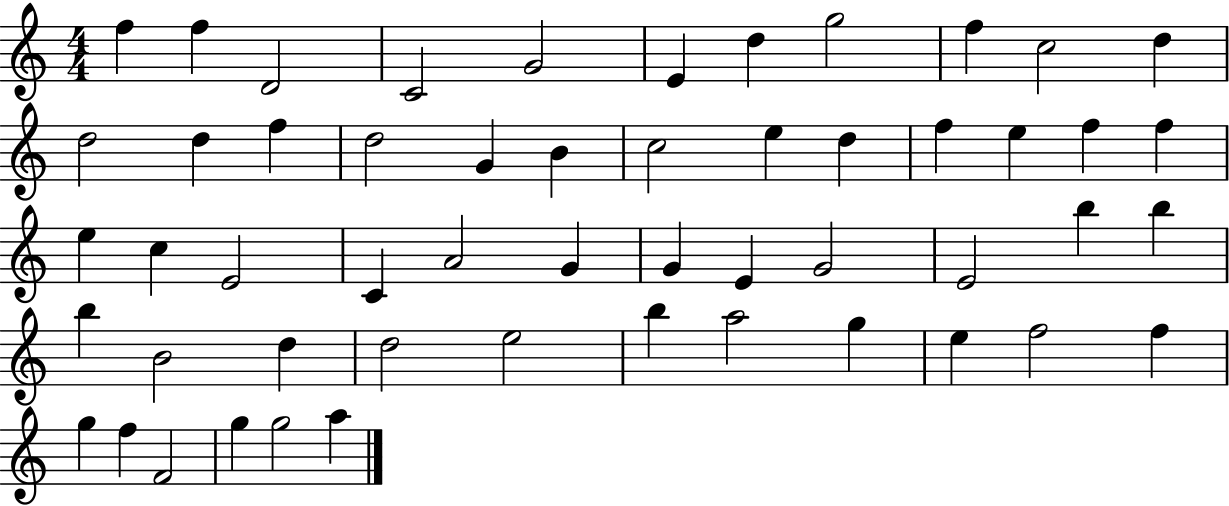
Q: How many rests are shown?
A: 0